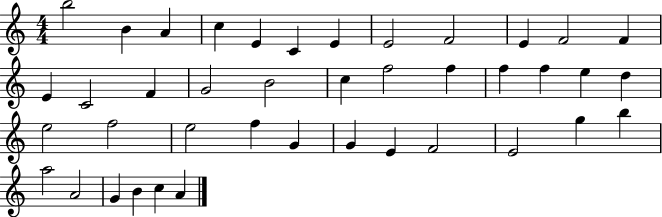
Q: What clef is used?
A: treble